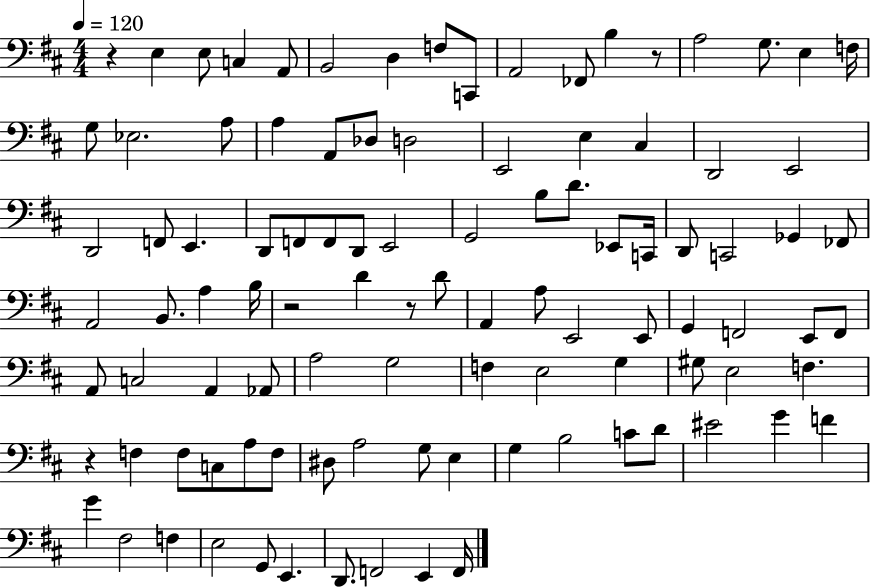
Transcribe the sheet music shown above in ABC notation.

X:1
T:
M:4/4
L:1/8
Q:1/4=120
K:D clef=bass
z2 E,2 E, =C,2 A,, | B,,4 D,2 =F, =C,, | A,,4 _F,, B,2 z | A,4 G,3/2 E,2 =F,/2 |
G, _E,6 A, | A,2 A,, _D, =D,4 | E,,4 E,2 C,2 | D,,4 E,,4 |
D,,4 =F,, E,,3 | D,, =F,, =F,, D,, E,,4 | G,,4 B, D3/2 _E,, =C,,/2 | D,, =C,,4 _G,,2 _F,, |
A,,4 B,,3/2 A,2 B,/2 | z4 D2 z D | A,,2 A, E,,4 E,, | G,,2 =F,,4 E,, =F,, |
A,, =C,4 A,,2 _A,, | A,4 G,4 | =F,2 E,4 G,2 | ^G, E,4 =F,3 |
z2 =F,2 =F, =C, A, =F, | ^D, A,4 G, E,2 | G,2 B,4 =C D | ^E4 G2 =F2 |
G2 F,4 =F,2 | E,4 G,, E,,3 | D,,3/2 =F,,4 E,,2 =F,,/2 |]